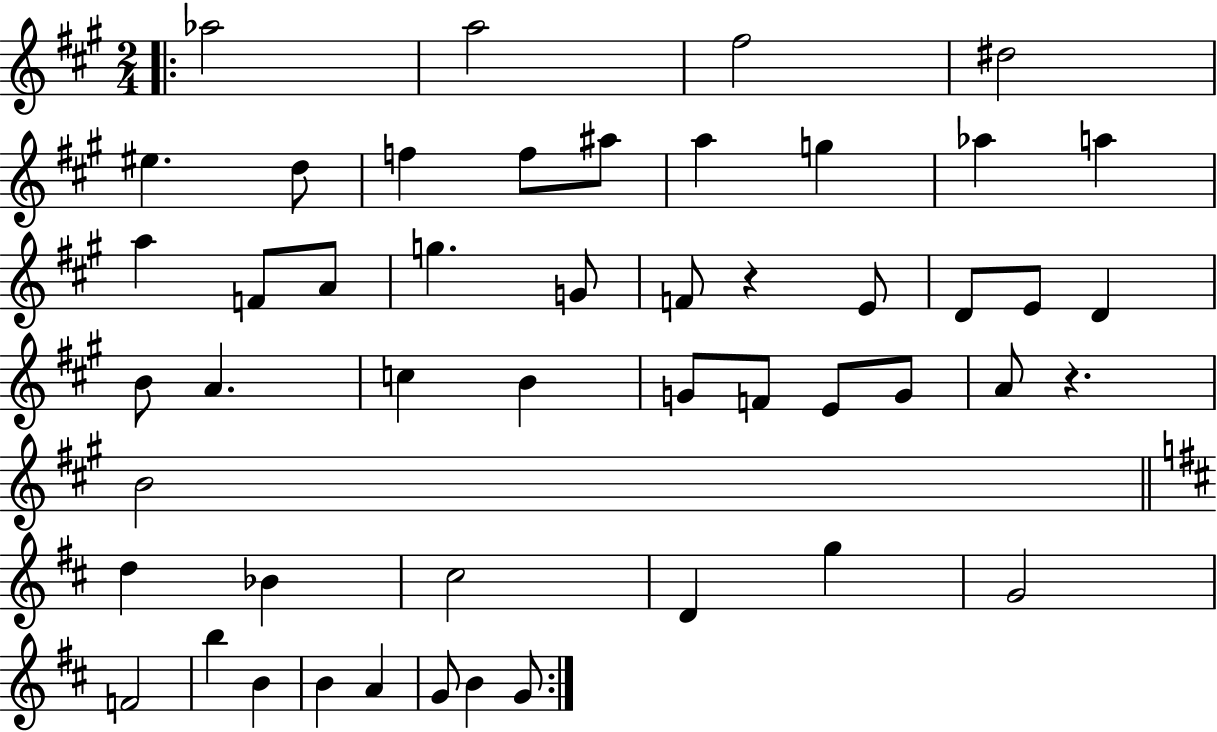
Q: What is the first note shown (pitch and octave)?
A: Ab5